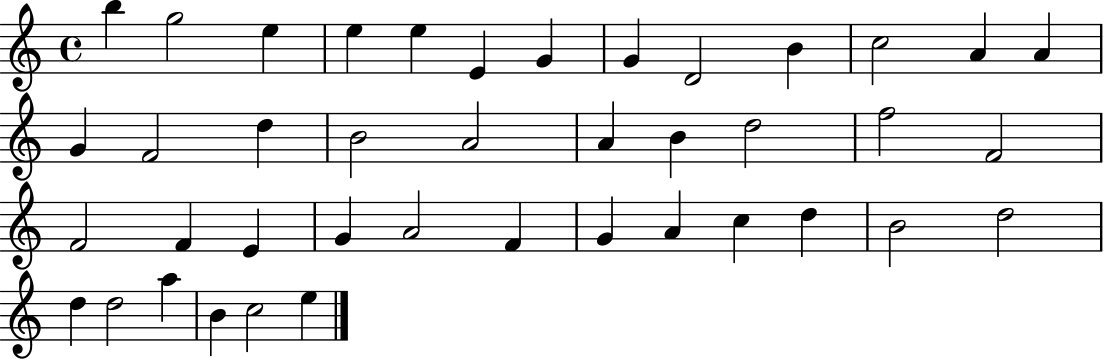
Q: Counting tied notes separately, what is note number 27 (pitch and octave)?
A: G4